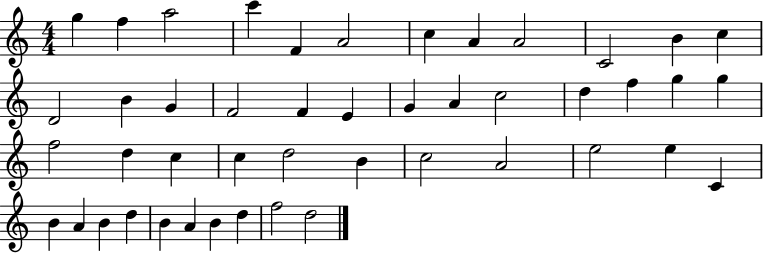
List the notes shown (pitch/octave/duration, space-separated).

G5/q F5/q A5/h C6/q F4/q A4/h C5/q A4/q A4/h C4/h B4/q C5/q D4/h B4/q G4/q F4/h F4/q E4/q G4/q A4/q C5/h D5/q F5/q G5/q G5/q F5/h D5/q C5/q C5/q D5/h B4/q C5/h A4/h E5/h E5/q C4/q B4/q A4/q B4/q D5/q B4/q A4/q B4/q D5/q F5/h D5/h